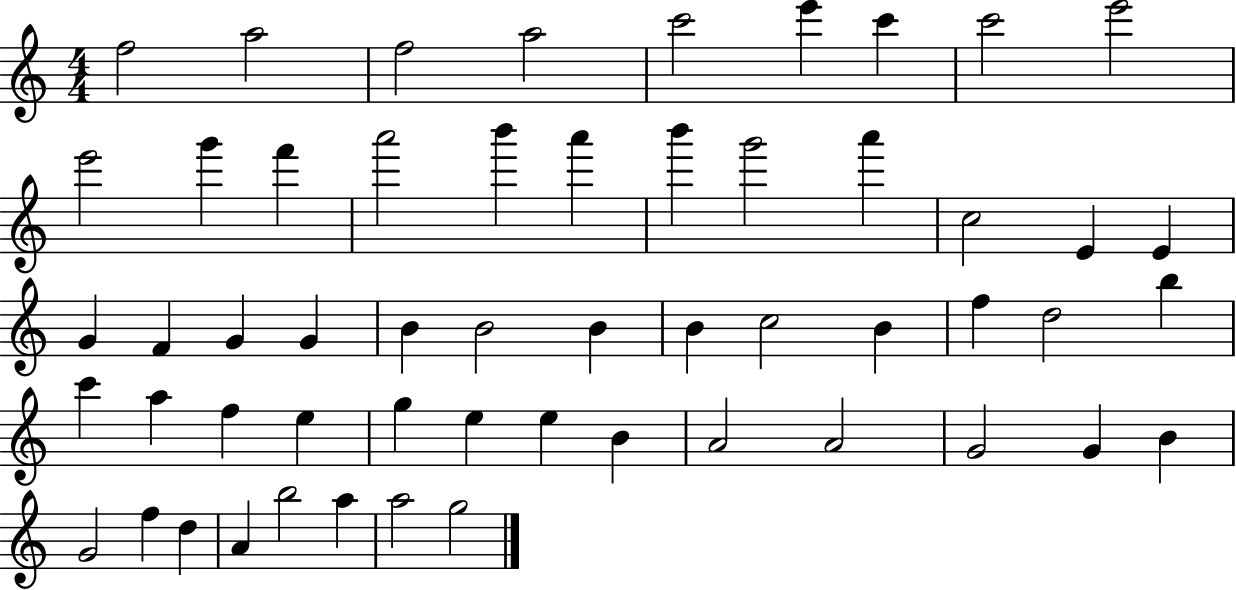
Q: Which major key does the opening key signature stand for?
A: C major